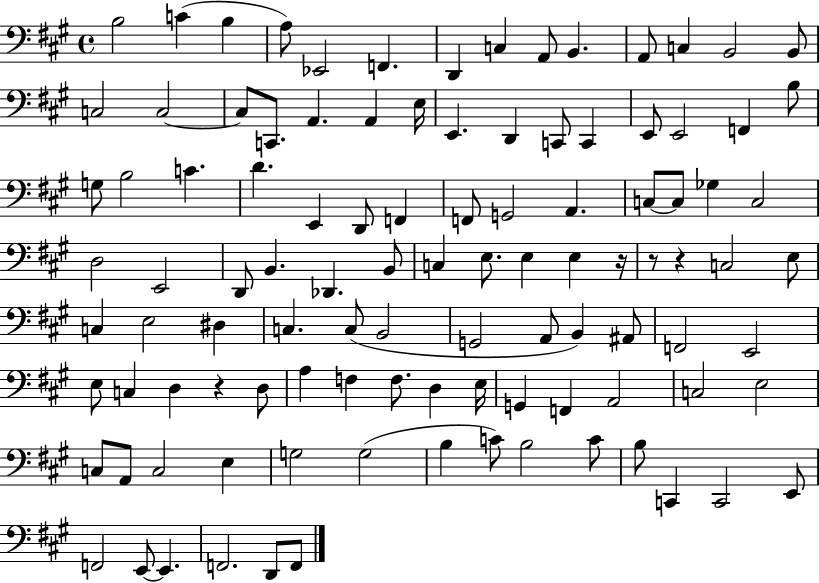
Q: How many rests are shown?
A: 4